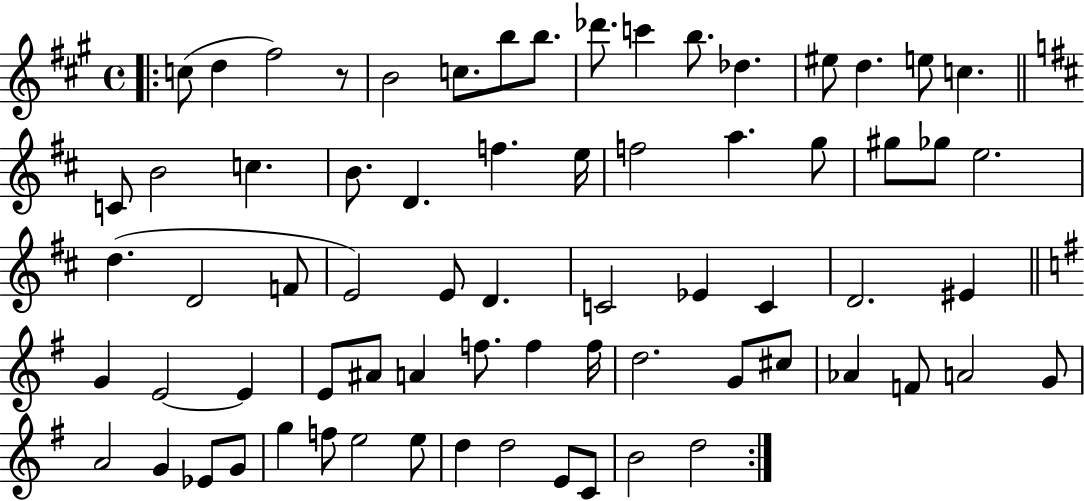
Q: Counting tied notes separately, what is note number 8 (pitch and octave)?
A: Db6